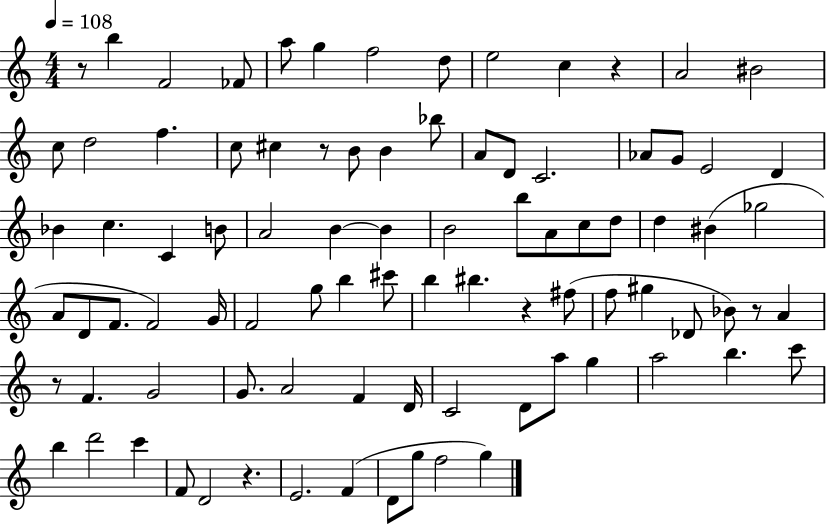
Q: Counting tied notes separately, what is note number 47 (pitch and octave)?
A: F4